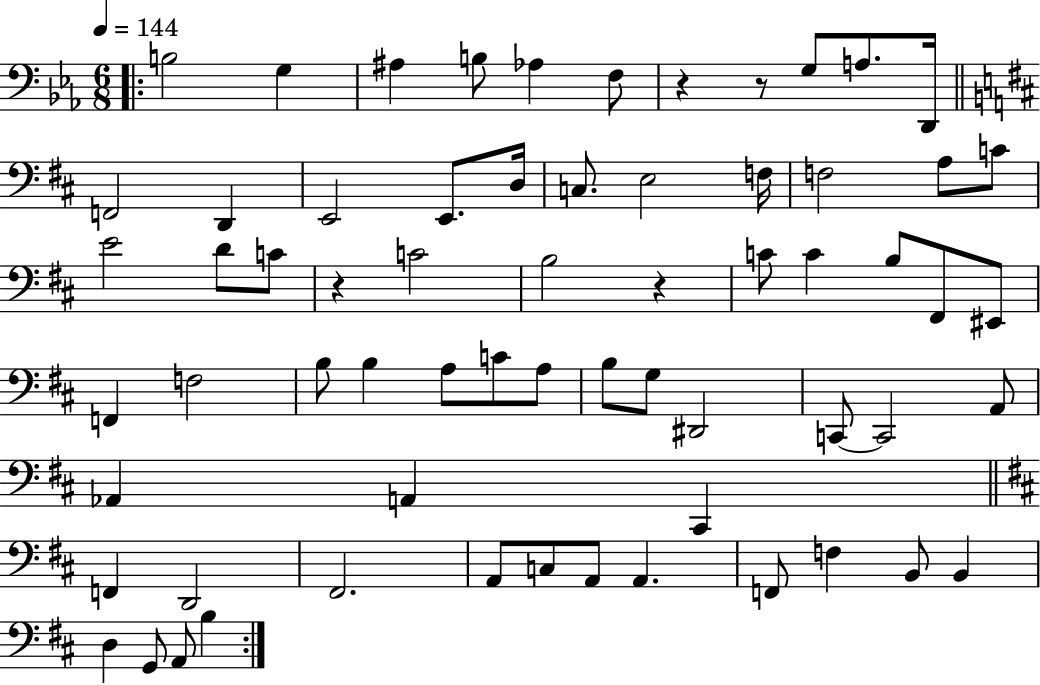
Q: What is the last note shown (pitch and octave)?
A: B3